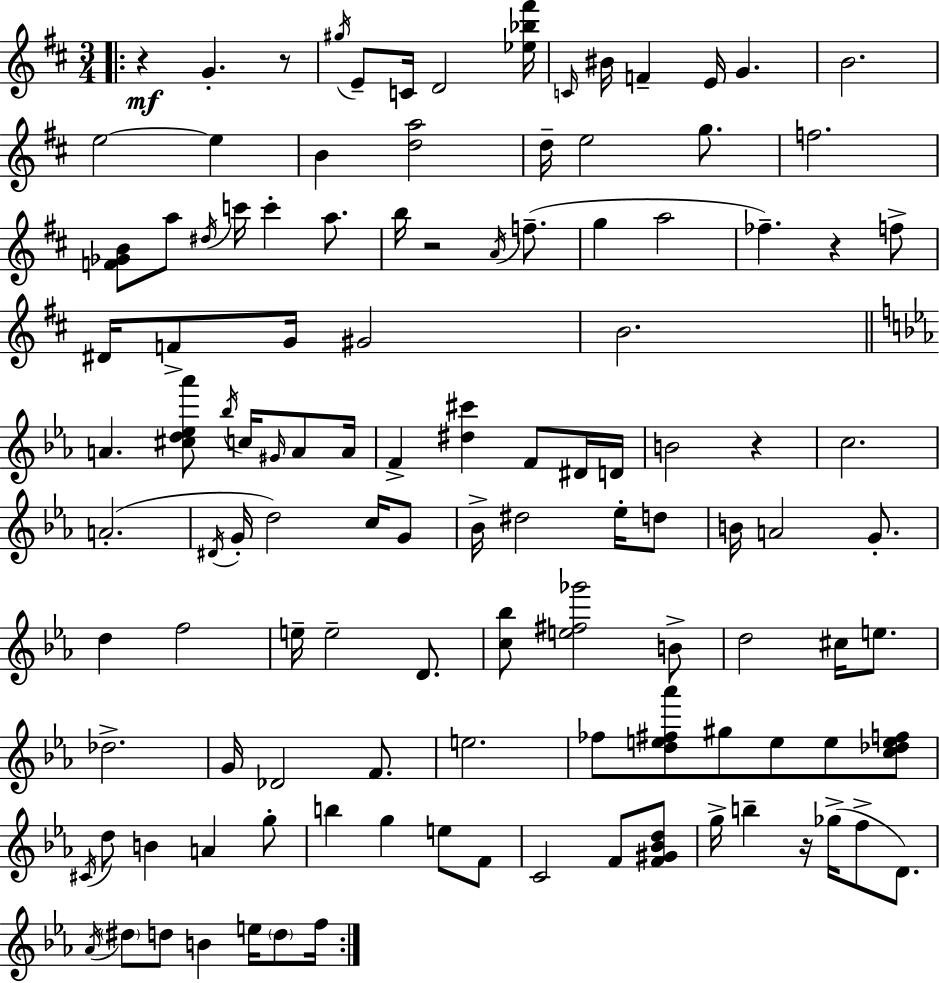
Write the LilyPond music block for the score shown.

{
  \clef treble
  \numericTimeSignature
  \time 3/4
  \key d \major
  \repeat volta 2 { \bar ".|:" r4\mf g'4.-. r8 | \acciaccatura { gis''16 } e'8-- c'16 d'2 <ees'' bes'' fis'''>16 | \grace { c'16 } bis'16 f'4-- e'16 g'4. | b'2. | \break e''2~ e''4 | b'4 <d'' a''>2 | d''16-- e''2 g''8. | f''2. | \break <f' ges' b'>8 a''8 \acciaccatura { dis''16 } c'''16 c'''4-. a''8. | b''16 r2 \acciaccatura { a'16 }( f''8.-- | g''4 a''2 | fes''4.--) r4 f''8-> | \break dis'16 f'8-> g'16 gis'2 | b'2. | \bar "||" \break \key ees \major a'4. <cis'' d'' ees'' aes'''>8 \acciaccatura { bes''16 } c''16 \grace { gis'16 } a'8 a'16 | f'4-> <dis'' cis'''>4 f'8 dis'16 d'16 | b'2 r4 | c''2. | \break a'2.-.( | \acciaccatura { dis'16 } g'16-. d''2) c''16 g'8 | bes'16-> dis''2 ees''16-. d''8 | b'16 a'2 g'8.-. | \break d''4 f''2 | e''16-- e''2-- d'8. | <c'' bes''>8 <e'' fis'' ges'''>2 b'8-> | d''2 cis''16 e''8. | \break des''2.-> | g'16 des'2 f'8. | e''2. | fes''8 <d'' e'' fis'' aes'''>8 gis''8 e''8 e''8 <c'' des'' e'' f''>8 | \break \acciaccatura { cis'16 } d''8 b'4 a'4 g''8-. | b''4 g''4 e''8 f'8 | c'2 f'8 <f' gis' bes' d''>8 | g''16-> b''4-- r16 ges''16->( f''8-> d'8.) | \break \acciaccatura { aes'16 } \parenthesize dis''8 d''8 b'4 e''16 \parenthesize d''8 f''16 | }
}